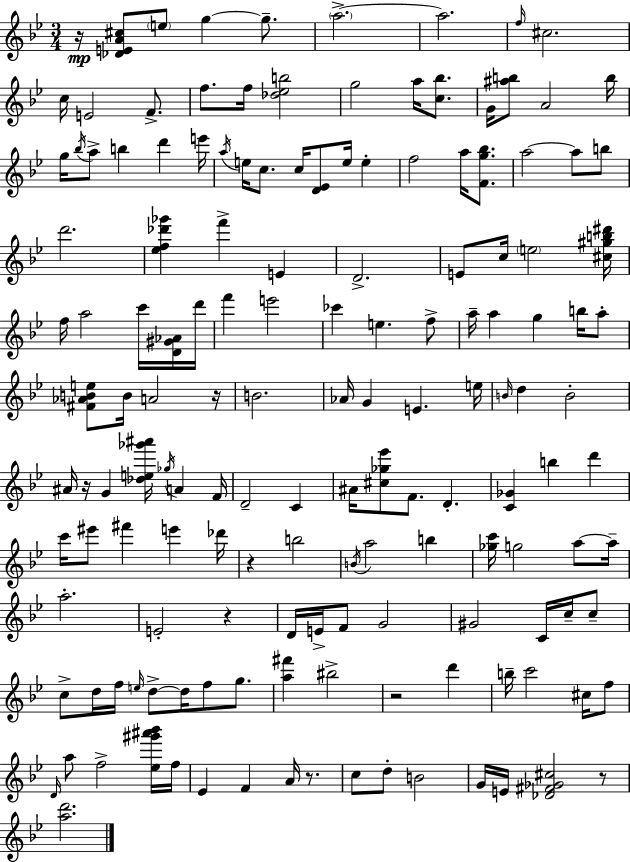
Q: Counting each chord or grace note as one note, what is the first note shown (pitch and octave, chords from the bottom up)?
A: [Db4,E4,A4,C#5]